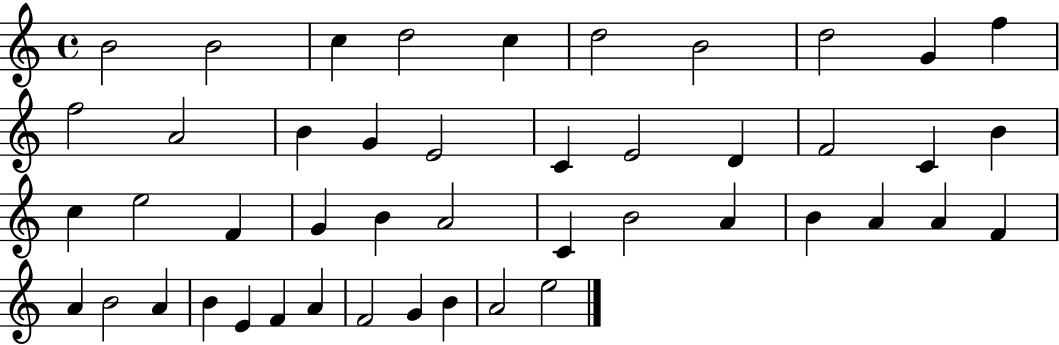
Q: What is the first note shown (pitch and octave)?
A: B4